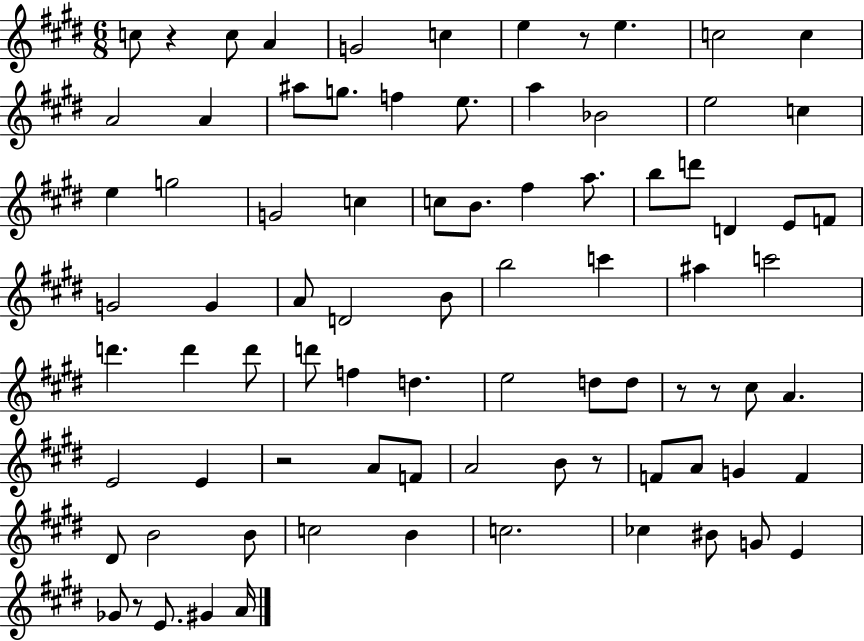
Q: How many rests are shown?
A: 7